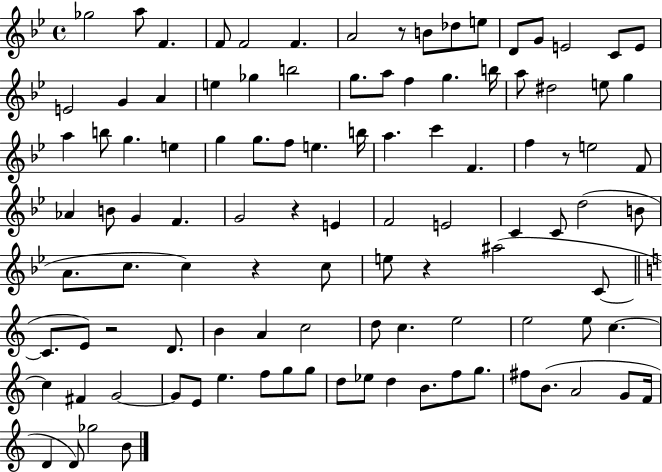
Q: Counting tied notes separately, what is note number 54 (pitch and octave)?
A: C4